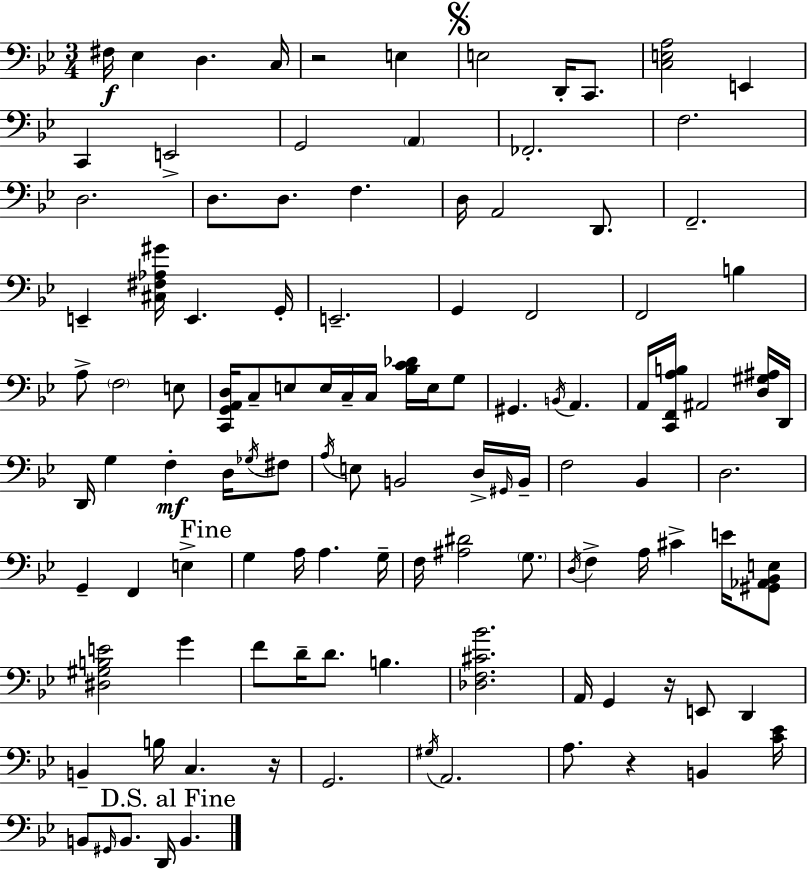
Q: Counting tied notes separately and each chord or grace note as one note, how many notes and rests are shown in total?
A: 113